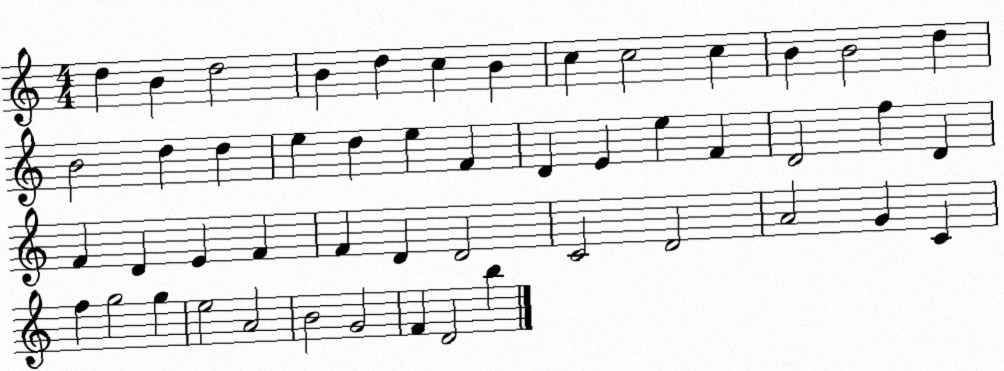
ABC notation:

X:1
T:
M:4/4
L:1/8
K:C
d2 B2 d4 | B2 d2 c2 B2 | c2 c4 c2 | B2 B4 d2 |
B4 d2 d2 | e2 d2 e2 F2 | D2 E2 e2 F2 | D4 f2 D2 |
F2 D2 E2 F2 | F2 D2 D4 | C4 D4 | A4 G2 C2 |
f2 g4 g2 | e4 A4 | B4 G4 | F2 D4 b2 |]